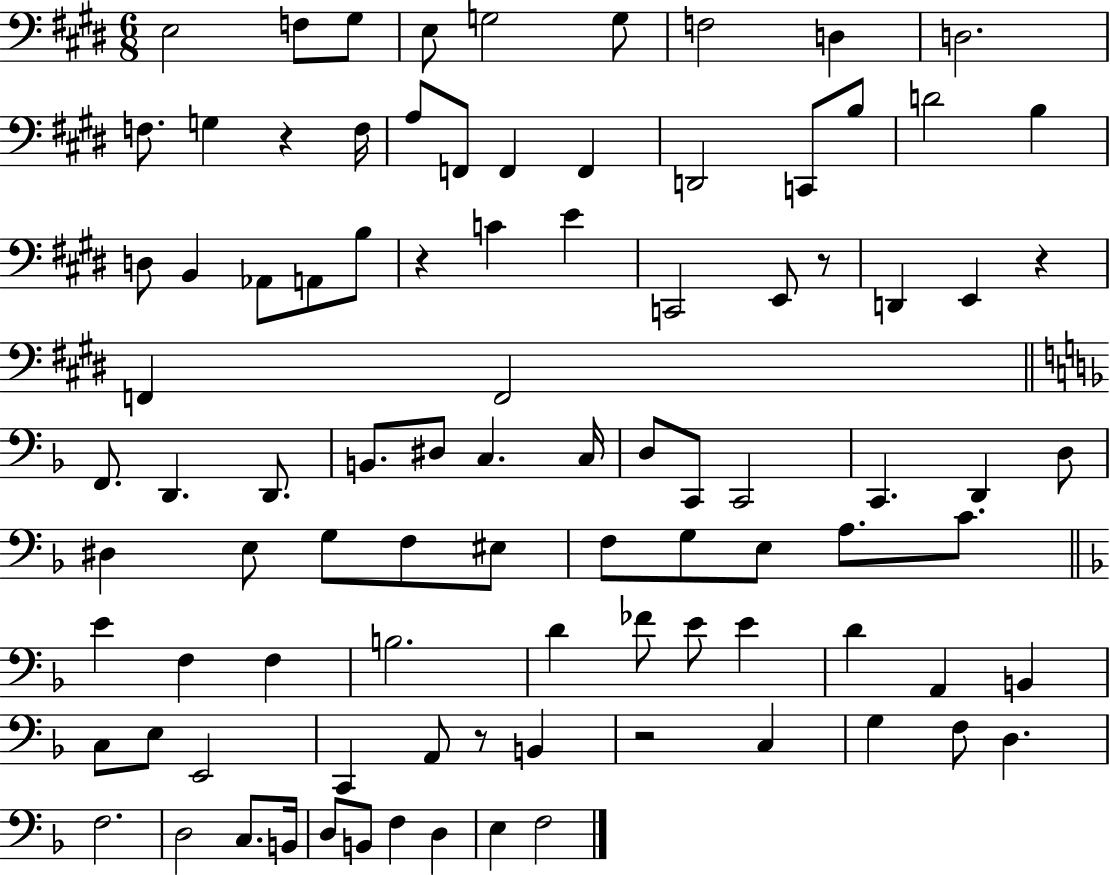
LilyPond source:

{
  \clef bass
  \numericTimeSignature
  \time 6/8
  \key e \major
  e2 f8 gis8 | e8 g2 g8 | f2 d4 | d2. | \break f8. g4 r4 f16 | a8 f,8 f,4 f,4 | d,2 c,8 b8 | d'2 b4 | \break d8 b,4 aes,8 a,8 b8 | r4 c'4 e'4 | c,2 e,8 r8 | d,4 e,4 r4 | \break f,4 f,2 | \bar "||" \break \key d \minor f,8. d,4. d,8. | b,8. dis8 c4. c16 | d8 c,8 c,2 | c,4. d,4 d8 | \break dis4 e8 g8 f8 eis8 | f8 g8 e8 a8. c'8. | \bar "||" \break \key f \major e'4 f4 f4 | b2. | d'4 fes'8 e'8 e'4 | d'4 a,4 b,4 | \break c8 e8 e,2 | c,4 a,8 r8 b,4 | r2 c4 | g4 f8 d4. | \break f2. | d2 c8. b,16 | d8 b,8 f4 d4 | e4 f2 | \break \bar "|."
}